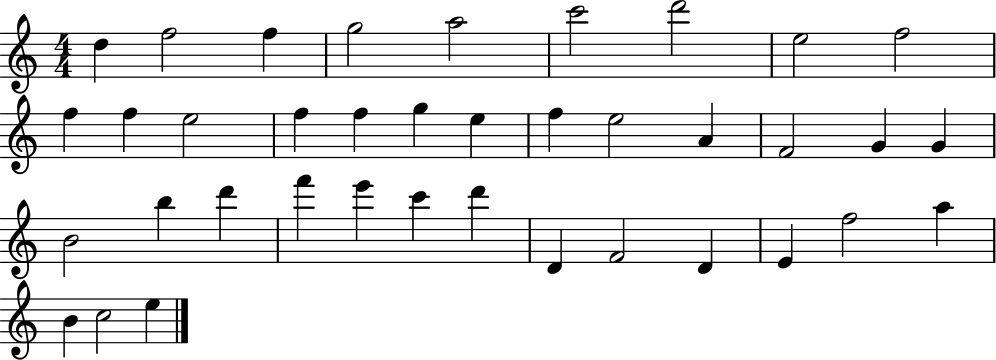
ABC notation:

X:1
T:
M:4/4
L:1/8
K:C
d2 f4 f2 | g4 a4 | c'4 d'4 | e4 f4 |
f2 f2 e4 | f2 f2 g2 e2 | f2 e4 A2 | F4 G2 G2 |
B4 b2 d'2 | f'2 e'2 c'2 d'2 | D2 F4 D2 | E2 f4 a2 |
B2 c4 e2 |]